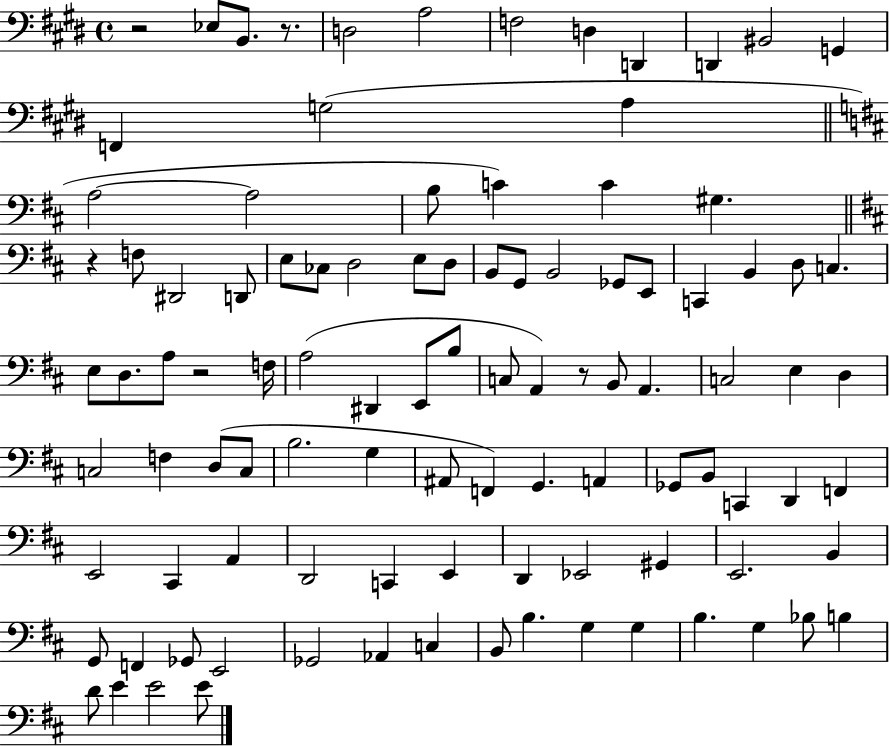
X:1
T:
M:C
L:1/8
K:E clef=bass
z4 _E, B,,3/2 z3/2 | =D,4 A,4 | =F,4 =D,2 =D,,2 | =D,,2 ^B,,4 =G,,2 |
=F,,2 (=G,4 A,2 ||
K:Bm clef=bass
A,4- A,4 | B, =C2) =C2 ^G,3 ||
K:D clef=bass
z2 =F, ^D,,4 =D,, | E, _C, D,4 E, D, | B,, G,, B,,4 _G,, E,, | =C,,2 B,,2 D, =C,3 |
E, D,3/2 A, z4 =F,/2 | (A,4 ^D,,2 E,, B, | =C, A,,2) z B,, A,,3 | =C,4 E,2 D,2 |
=C,4 =F,2 (D, =C, | B,6 G,2 | ^A,, =F,,2) G,,3 =A,,2 | _G,, B,, =C,,2 D,,2 =F,,2 |
E,,4 C,,2 A,,2 | D,,4 =C,,2 E,,2 | D,,2 _E,,4 ^G,,2 | E,,6 B,,2 |
G,, =F,,2 _G,, E,,4 | _G,,4 _A,,2 =C,2 | B,, B,3 G,2 G,2 | B,3 G,2 _B, =B,2 |
D E2 E4 E |]